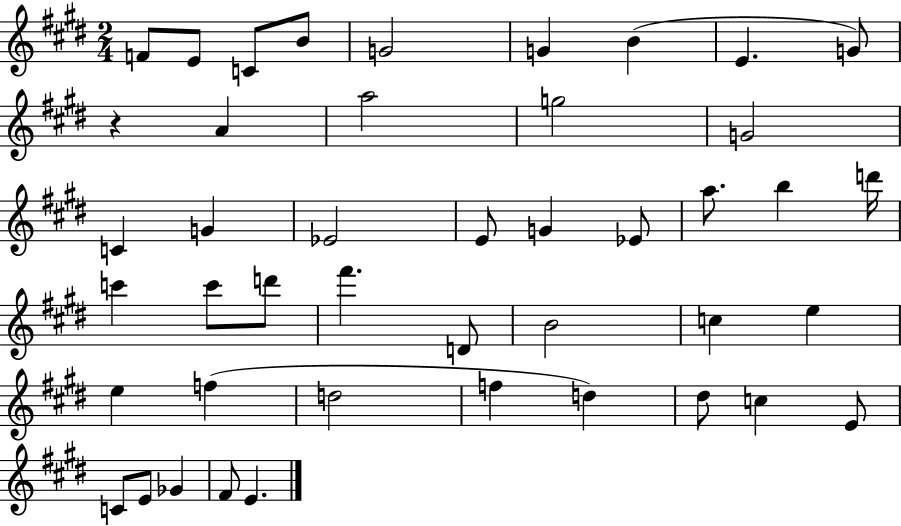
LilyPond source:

{
  \clef treble
  \numericTimeSignature
  \time 2/4
  \key e \major
  f'8 e'8 c'8 b'8 | g'2 | g'4 b'4( | e'4. g'8) | \break r4 a'4 | a''2 | g''2 | g'2 | \break c'4 g'4 | ees'2 | e'8 g'4 ees'8 | a''8. b''4 d'''16 | \break c'''4 c'''8 d'''8 | fis'''4. d'8 | b'2 | c''4 e''4 | \break e''4 f''4( | d''2 | f''4 d''4) | dis''8 c''4 e'8 | \break c'8 e'8 ges'4 | fis'8 e'4. | \bar "|."
}